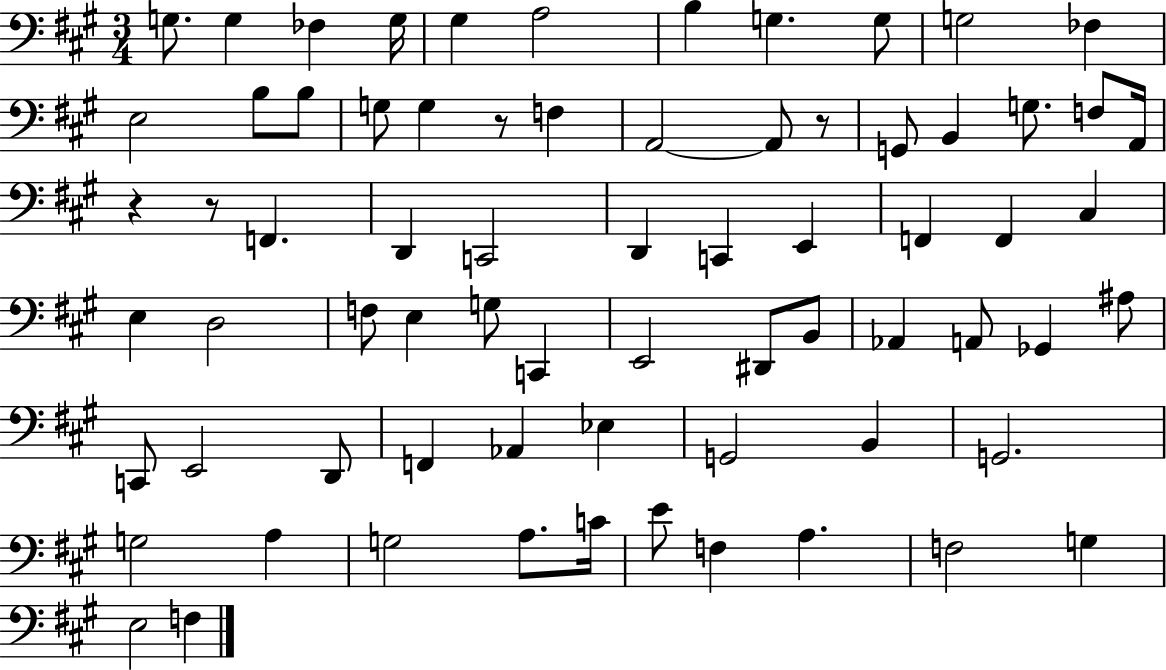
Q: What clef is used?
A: bass